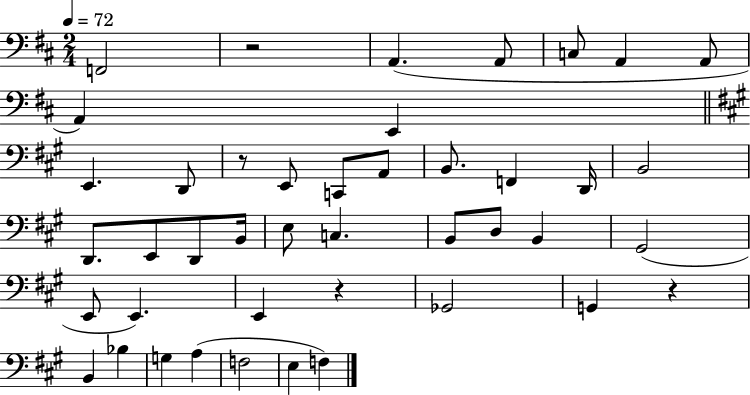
{
  \clef bass
  \numericTimeSignature
  \time 2/4
  \key d \major
  \tempo 4 = 72
  f,2 | r2 | a,4.( a,8 | c8 a,4 a,8 | \break a,4) e,4 | \bar "||" \break \key a \major e,4. d,8 | r8 e,8 c,8 a,8 | b,8. f,4 d,16 | b,2 | \break d,8. e,8 d,8 b,16 | e8 c4. | b,8 d8 b,4 | gis,2( | \break e,8 e,4.) | e,4 r4 | ges,2 | g,4 r4 | \break b,4 bes4 | g4 a4( | f2 | e4 f4) | \break \bar "|."
}